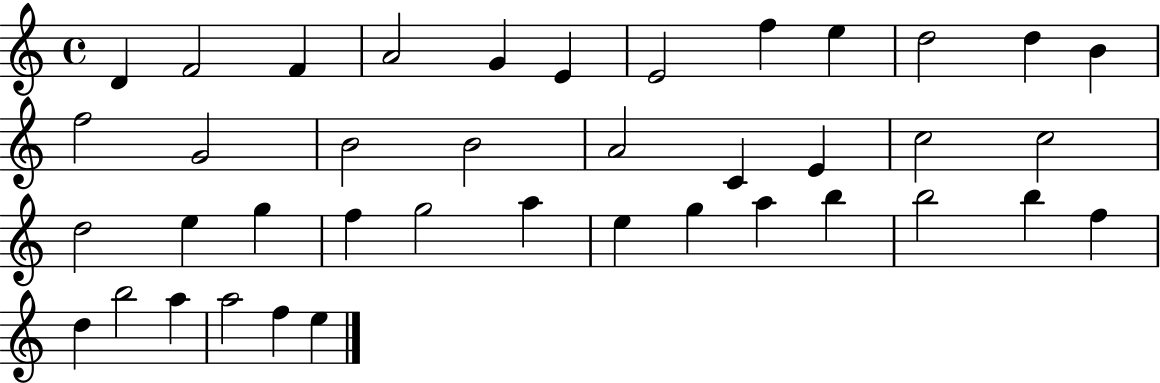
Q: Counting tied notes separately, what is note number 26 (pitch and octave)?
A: G5